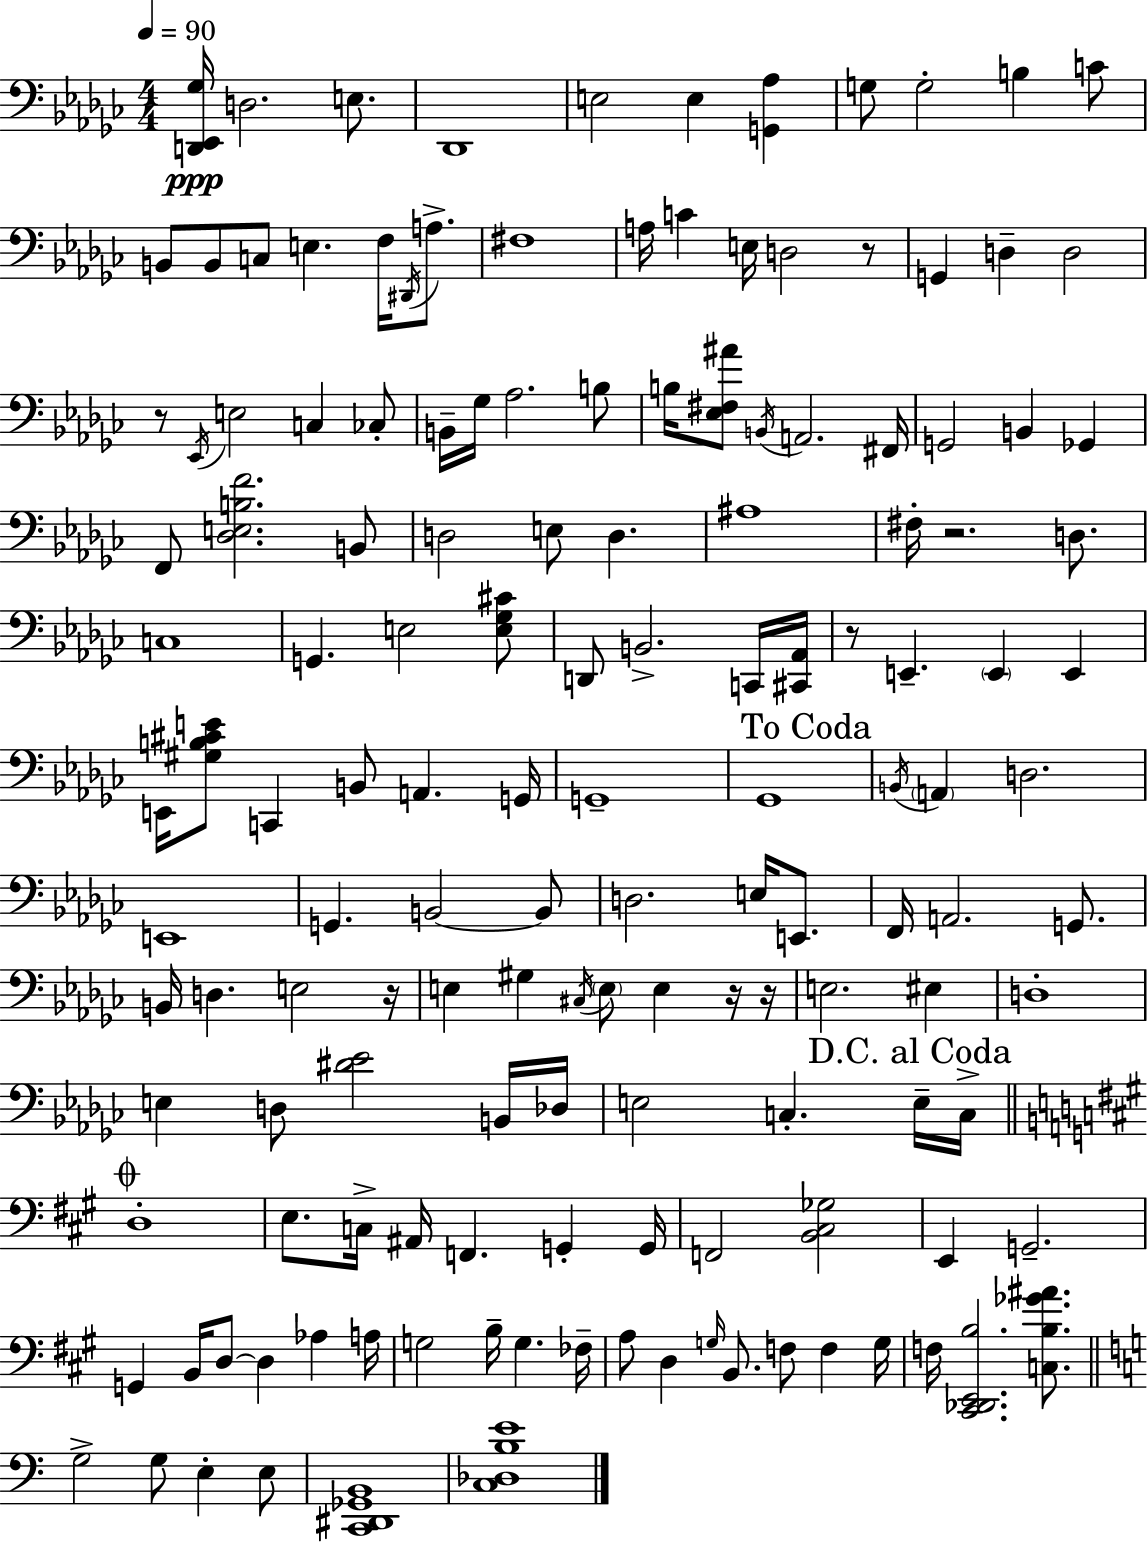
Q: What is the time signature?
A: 4/4